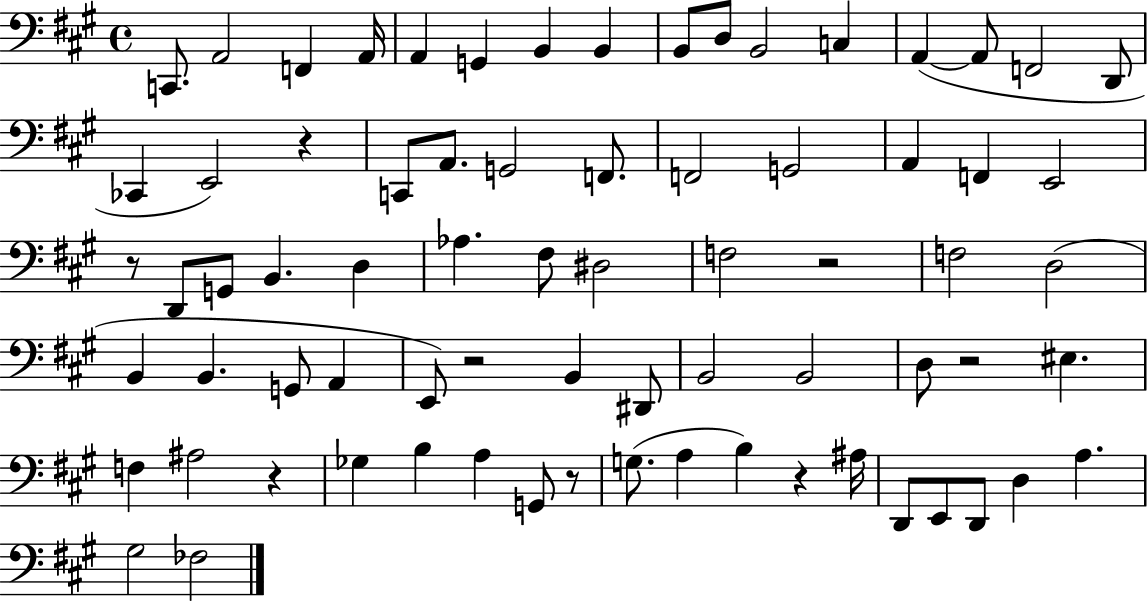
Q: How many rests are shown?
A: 8